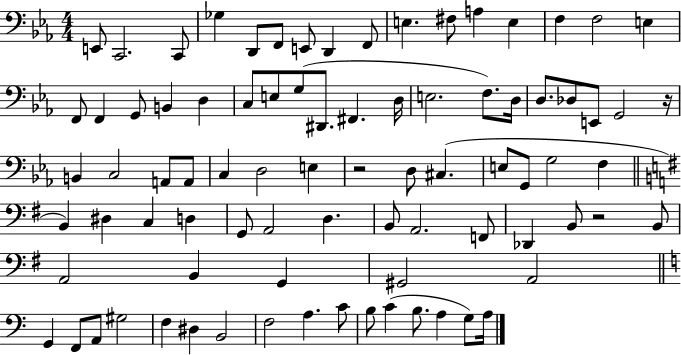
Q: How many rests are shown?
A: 3